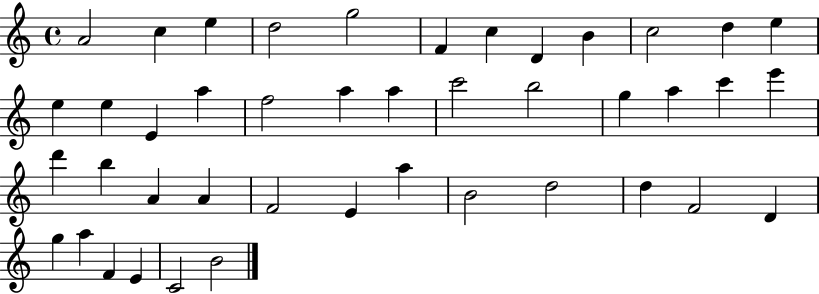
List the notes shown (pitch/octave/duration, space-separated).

A4/h C5/q E5/q D5/h G5/h F4/q C5/q D4/q B4/q C5/h D5/q E5/q E5/q E5/q E4/q A5/q F5/h A5/q A5/q C6/h B5/h G5/q A5/q C6/q E6/q D6/q B5/q A4/q A4/q F4/h E4/q A5/q B4/h D5/h D5/q F4/h D4/q G5/q A5/q F4/q E4/q C4/h B4/h